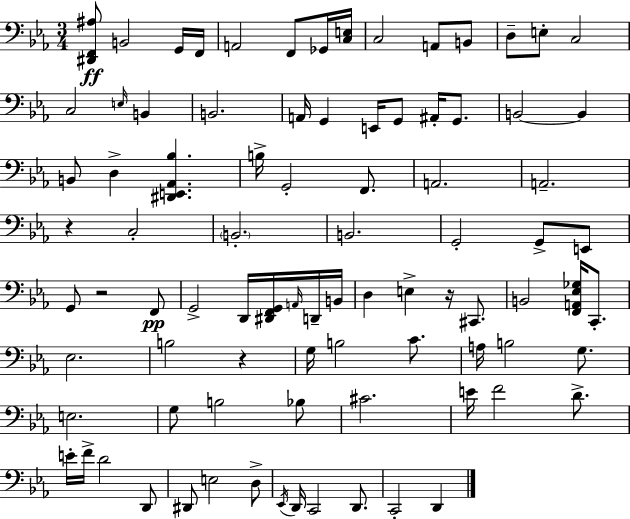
[D#2,F2,A#3]/e B2/h G2/s F2/s A2/h F2/e Gb2/s [C3,E3]/s C3/h A2/e B2/e D3/e E3/e C3/h C3/h {E3/s} B2/q B2/h. A2/s G2/q E2/s G2/e A#2/s G2/e. B2/h B2/q B2/e D3/q [D#2,E2,Ab2,Bb3]/q. B3/s G2/h F2/e. A2/h. A2/h. R/q C3/h B2/h. B2/h. G2/h G2/e E2/e G2/e R/h F2/e G2/h D2/s [D#2,F2,G2]/s {A2/s} D2/s B2/s D3/q E3/q R/s C#2/e. B2/h [F2,A2,Eb3,Gb3]/s C2/e. Eb3/h. B3/h R/q G3/s B3/h C4/e. A3/s B3/h G3/e. E3/h. G3/e B3/h Bb3/e C#4/h. E4/s F4/h D4/e. E4/s F4/s D4/h D2/e D#2/e E3/h D3/e {Eb2/s} D2/s C2/h D2/e. C2/h D2/q